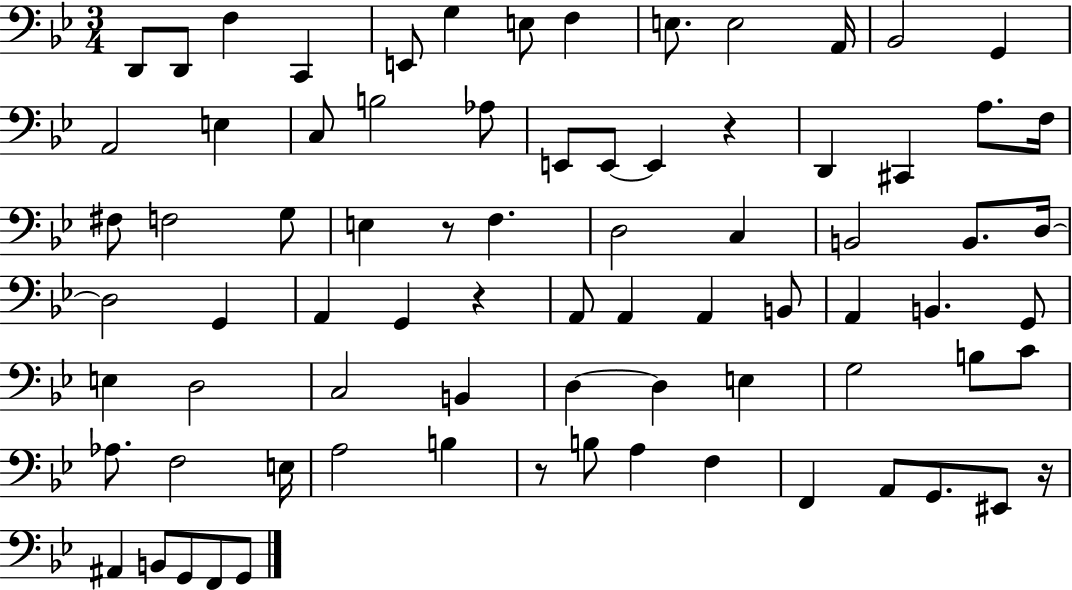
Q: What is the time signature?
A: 3/4